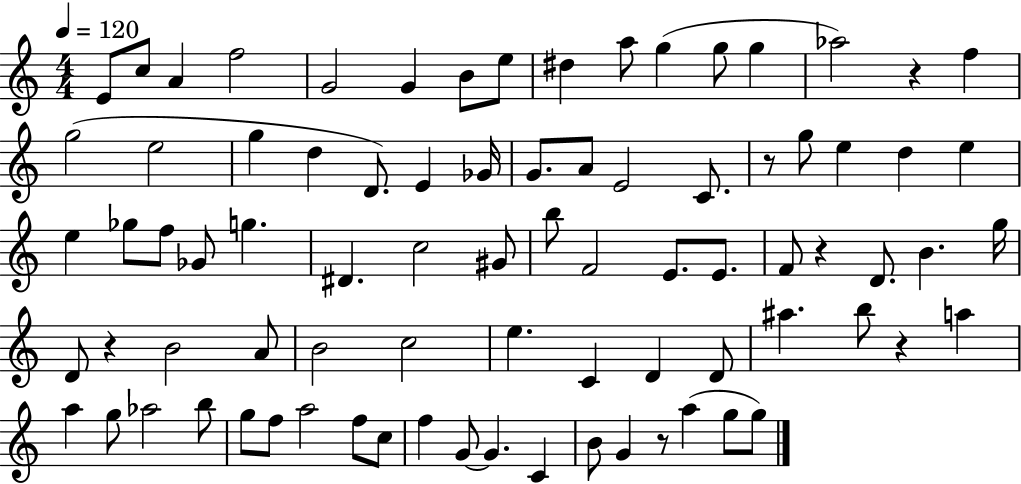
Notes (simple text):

E4/e C5/e A4/q F5/h G4/h G4/q B4/e E5/e D#5/q A5/e G5/q G5/e G5/q Ab5/h R/q F5/q G5/h E5/h G5/q D5/q D4/e. E4/q Gb4/s G4/e. A4/e E4/h C4/e. R/e G5/e E5/q D5/q E5/q E5/q Gb5/e F5/e Gb4/e G5/q. D#4/q. C5/h G#4/e B5/e F4/h E4/e. E4/e. F4/e R/q D4/e. B4/q. G5/s D4/e R/q B4/h A4/e B4/h C5/h E5/q. C4/q D4/q D4/e A#5/q. B5/e R/q A5/q A5/q G5/e Ab5/h B5/e G5/e F5/e A5/h F5/e C5/e F5/q G4/e G4/q. C4/q B4/e G4/q R/e A5/q G5/e G5/e